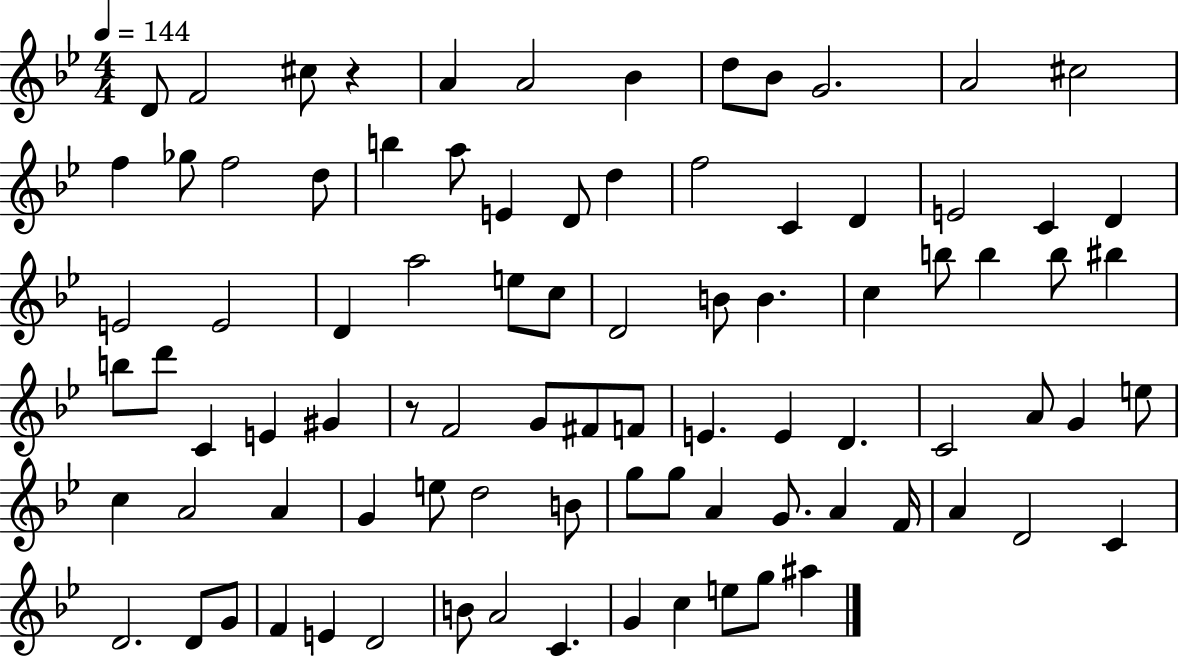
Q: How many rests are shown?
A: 2